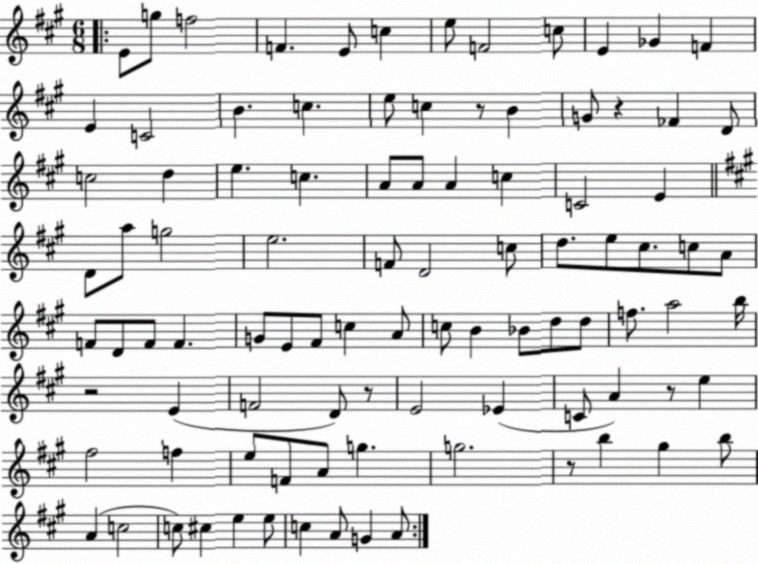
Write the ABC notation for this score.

X:1
T:
M:6/8
L:1/8
K:A
|: E =g =f4 | =F3 E =c2 | e =F4 =c | E2 _G2 =F2 |
E2 =C4 | B3 =c3 | e =c2 z B2 | =G z2 _F2 D |
=c4 d2 | e3 =c3 | A A A2 =c2 | =C4 E2 ||
K:A
D a =g4 | e6 | =F D4 =c | d3/2 e c3/2 =c A |
=F D =F =F3 | =G E F =c2 A | =c B2 _B d d | =f3/2 a4 b/2 |
z4 (E2 | =F4 D) z | E4 (_E2 | =C A2) z e2 |
f4 =f2 | e =F A =g3 | =g6 | z b2 g2 b |
(A2 =c4 | =c) ^c2 e2 e | =c2 A =G2 A :|